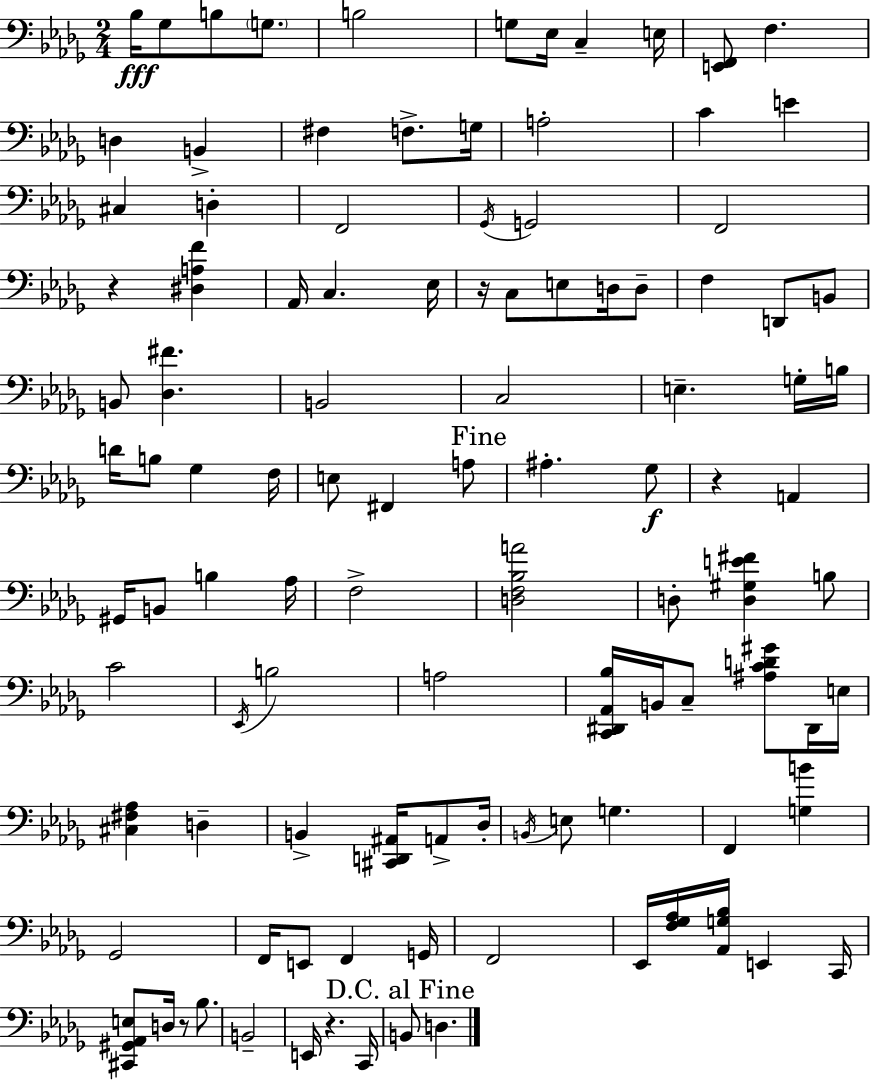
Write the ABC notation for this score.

X:1
T:
M:2/4
L:1/8
K:Bbm clef=bass
!fff!B,/2 G, =B, =G,3/2 | =B,4 | =G, E,/2 !tenuto!C,2 =E,/2 | [=E,,F,,] F,3 |
=D,2 !accent!=B,,2 | ^F,2 !accent!=F,3/2 =G,/2 | .=A,4 | C2 =E2 |
^C,2 .=D,2 | F,,4 | {/G,,/2} =G,,4 | F,,4 |
z2 [^D,=A,F]2 | A,,/2 C,3 E,/2 | z/2 C, =E, =D,/2 !tenuto!=D, | F,2 =D,, =B,, |
=B,, [D,^F]3 | =B,,4 | C,4 | !tenuto!=E,3 .=G,/2 =B,/2 |
=D/2 =B, G,2 F,/2 | =E, ^F,,2 =A, "^Fine"| .^A,3 !f!G, | z2 =A,,2 |
^G,,/2 =B,, =B,2 A,/2 | !accent!F,4 | [=D,F,B,=A]4 | .=D, [=D,^G,=E^F]2 =B, |
C4 | {/E,,/2} =B,4 | =A,4 | [C,,^D,,A,,B,]/2 =B,,/2 !tenuto!C, [^A,C=D^G] ^D,,/2 =E,/2 |
[^C,^F,A,]2 !tenuto!=D,2 | !accent!=B,,2 [^C,,=D,,^A,,]/2 !accent!=A,, ._D,/2 | {/=B,,/2} =E, =G,3 | F,,2 [=G,=B]2 |
G,,4 | F,,/2 =E,, F,,2 =G,,/2 | F,,4 | E,,/2 [F,G,A,]/2 [A,,=G,B,]/2 =E,,2 C,,/2 |
[^C,,^G,,A,,=E,] =D,/2 z B,3/2 | !tenuto!=B,,4 | =E,,/2 z3 C,,/2 | =B,, =D,3 "^D.C. al Fine"|]